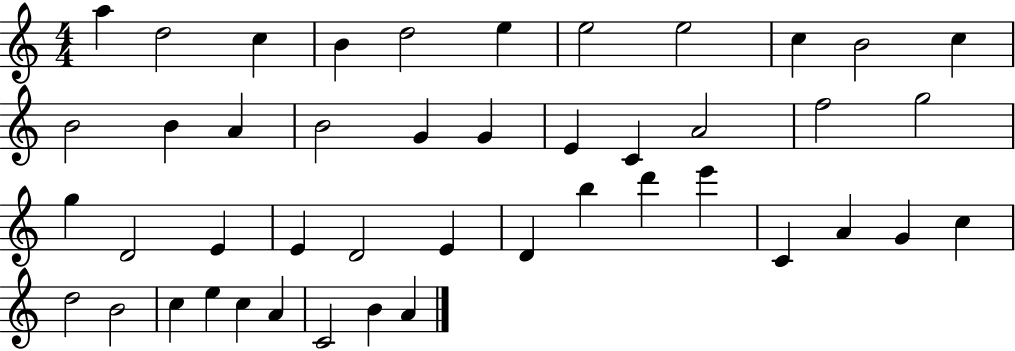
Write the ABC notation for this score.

X:1
T:
M:4/4
L:1/8
K:C
a2 d4 c2 | B2 d4 e2 | e4 e4 | c2 B4 c2 |
B4 B2 A2 | B4 G2 G2 | E2 C2 A4 | f4 g4 |
g2 D4 E2 | E2 D4 E2 | D2 b2 d'2 e'2 | C2 A2 G2 c2 |
d4 B4 | c2 e2 c2 A2 | C4 B2 A2 |]